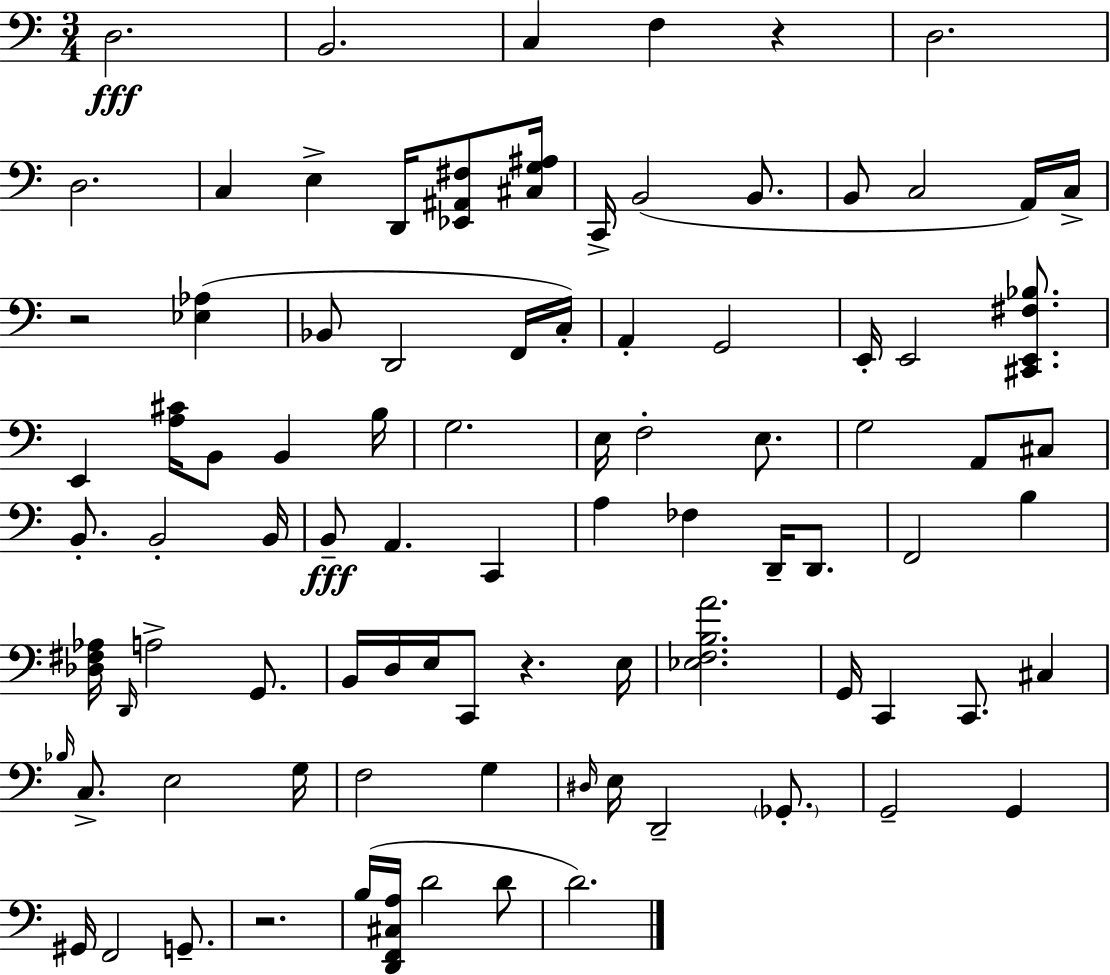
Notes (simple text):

D3/h. B2/h. C3/q F3/q R/q D3/h. D3/h. C3/q E3/q D2/s [Eb2,A#2,F#3]/e [C#3,G3,A#3]/s C2/s B2/h B2/e. B2/e C3/h A2/s C3/s R/h [Eb3,Ab3]/q Bb2/e D2/h F2/s C3/s A2/q G2/h E2/s E2/h [C#2,E2,F#3,Bb3]/e. E2/q [A3,C#4]/s B2/e B2/q B3/s G3/h. E3/s F3/h E3/e. G3/h A2/e C#3/e B2/e. B2/h B2/s B2/e A2/q. C2/q A3/q Fb3/q D2/s D2/e. F2/h B3/q [Db3,F#3,Ab3]/s {D2/s} A3/h G2/e. B2/s D3/s E3/s C2/e R/q. E3/s [Eb3,F3,B3,A4]/h. G2/s C2/q C2/e. C#3/q {Bb3/s} C3/e. E3/h G3/s F3/h G3/q {D#3/s} E3/s D2/h Gb2/e. G2/h G2/q G#2/s F2/h G2/e. R/h. B3/s [D2,F2,C#3,A3]/s D4/h D4/e D4/h.